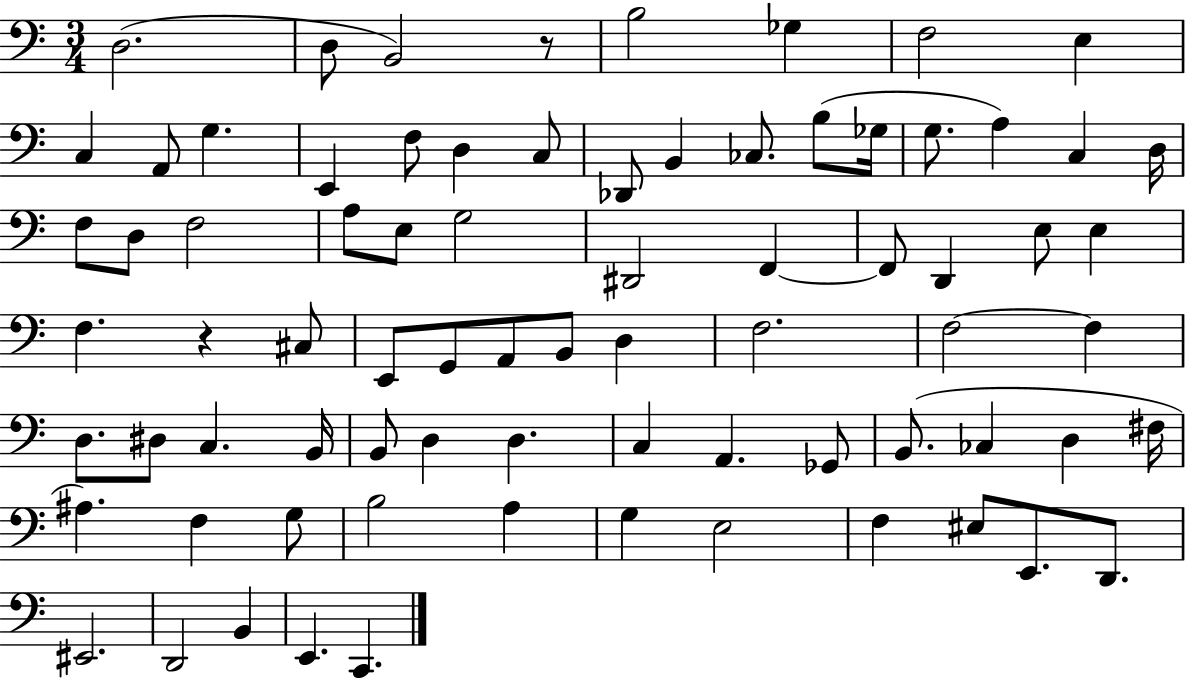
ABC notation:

X:1
T:
M:3/4
L:1/8
K:C clef=bass
(D,6 | D, B,,4) z | B,4 _G,2 | F,4 E,2 |
C,2 A,, G,3 | E,,2 F, D,2 C, | _D,, B,,2 _C,3/2 (B, _G,/2 | G,3/2 A,2) C,2 D,/2 |
F, D, F,4 | A, E, G,4 | ^D,,4 F,,2- | F,, D,,2 E, E,2 |
F,3 z2 ^C, | E,, G,, A,, B,, D,2 | F,6 | F,4- F,2 |
D,3/2 ^D, C,3 B,,/2 | B,, D,2 D,3 | C,2 A,,3 _G,, | (B,,3/2 _C,2 D,2 ^F,/2 |
^A,3) F,2 G, | B,4 A,2 | G,2 E,4 | F,2 ^E, =E,,3/2 D,,3/2 |
^E,,6 | D,,4 B,,2 | E,,3 C,,3 |]